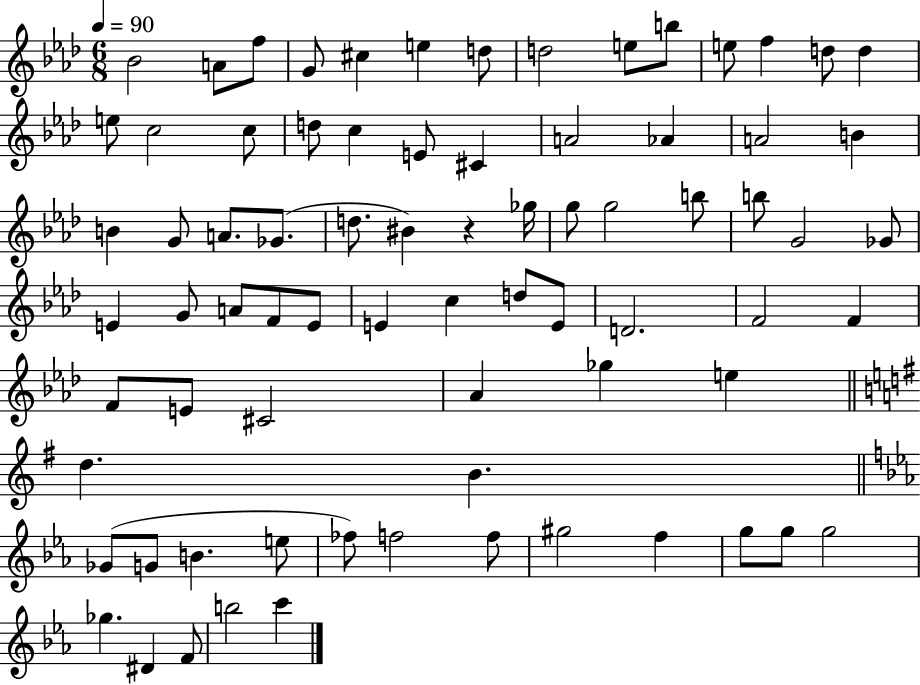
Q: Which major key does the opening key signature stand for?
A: Ab major